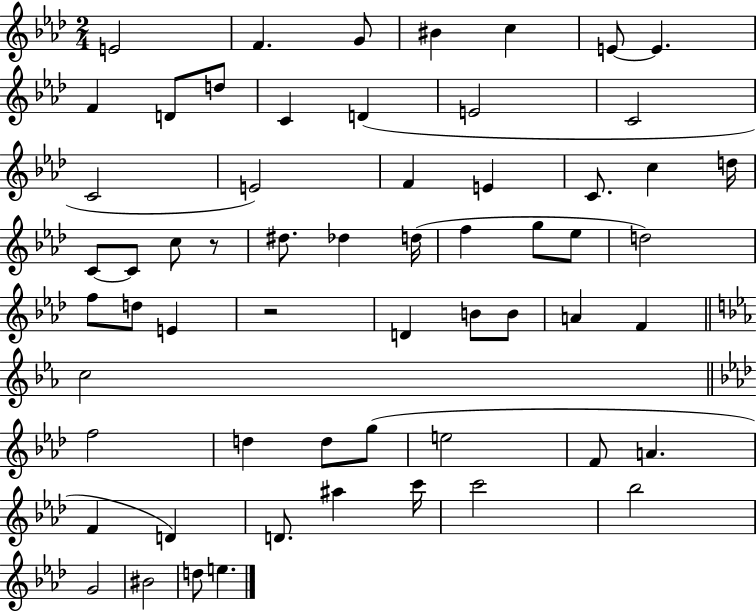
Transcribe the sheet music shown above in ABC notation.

X:1
T:
M:2/4
L:1/8
K:Ab
=E4 | F3 G | ^B2 c2 | =E- =E3 |
F2 =D =d | C2 (=D2 | =E4 | C4 |
C4 | =E4) | F2 =E2 | C3/2 c2 =d/2 |
C- C c z | ^d3/2 _d2 (=d/2 | f2 g e | =d4) |
f =d =E2 | z4 | =D2 =B =B | =A2 F2 ||
K:Eb
c4 ||
K:Ab
f4 | =d2 =d (g | =e4 | F =A3 |
F2 =D2) | =D3/2 ^a2 c'/2 | c'4 | b4 |
G4 | ^B4 | =d =e3 |]